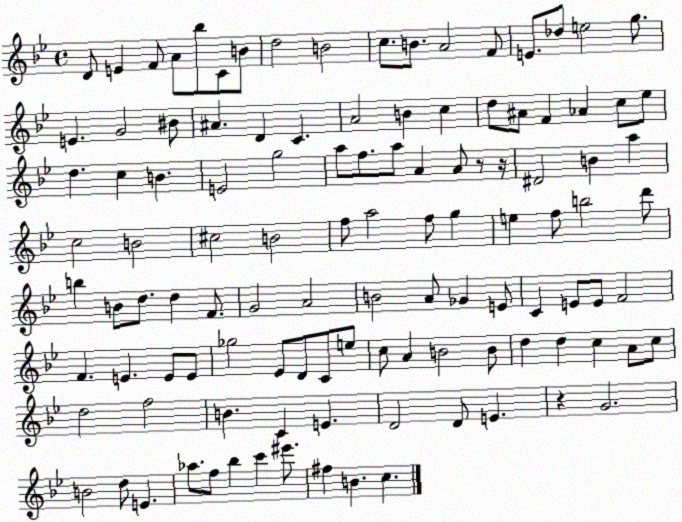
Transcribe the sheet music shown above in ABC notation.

X:1
T:
M:C
L:1/8
K:Bb
D =E2 F A b C =B | d4 =B4 | c3/2 =B3/2 A4 F | =E3/2 _d =e4 g3/2 |
=E3 G4 ^B | ^A3 D2 C3 | A4 =B2 c2 | d ^A F2 _A2 c e |
d3 c2 =B3 | =E4 g4 | a f3/2 a A2 A z z/2 | ^D4 =B2 a2 |
c4 =B4 | ^c4 =B4 | f a4 f g2 | =e2 f =b4 d' |
=b2 =B d3/2 d2 F3/2 | G4 A4 | =B4 A _G2 =E | C2 =E =E F4 |
F3 =E3 =E =E | _g4 E D C =e | c A2 =B4 =B | d2 d2 c2 A c |
d4 f4 | =B3 C2 =E3 | D4 D =E3 | z2 G6 |
=B4 d =E3 | _a3/2 f b2 c'2 ^e'3/2 | ^f2 =B3 c3 |]